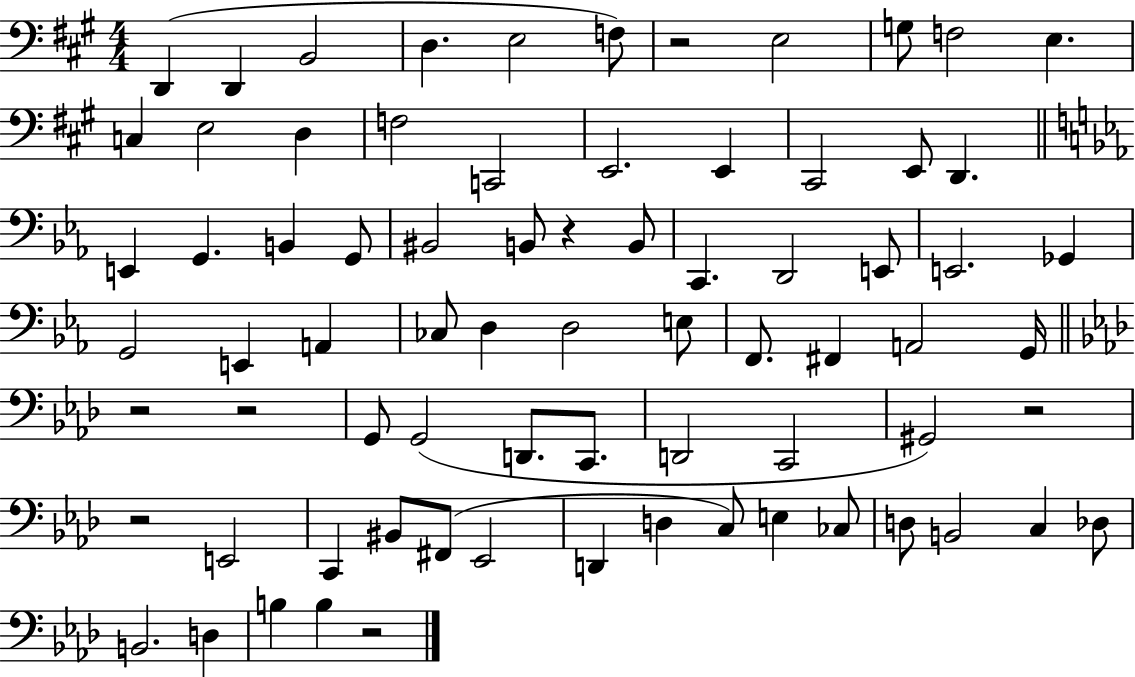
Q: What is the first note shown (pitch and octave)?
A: D2